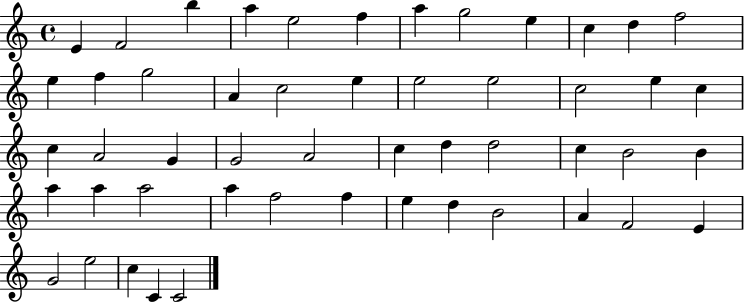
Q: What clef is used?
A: treble